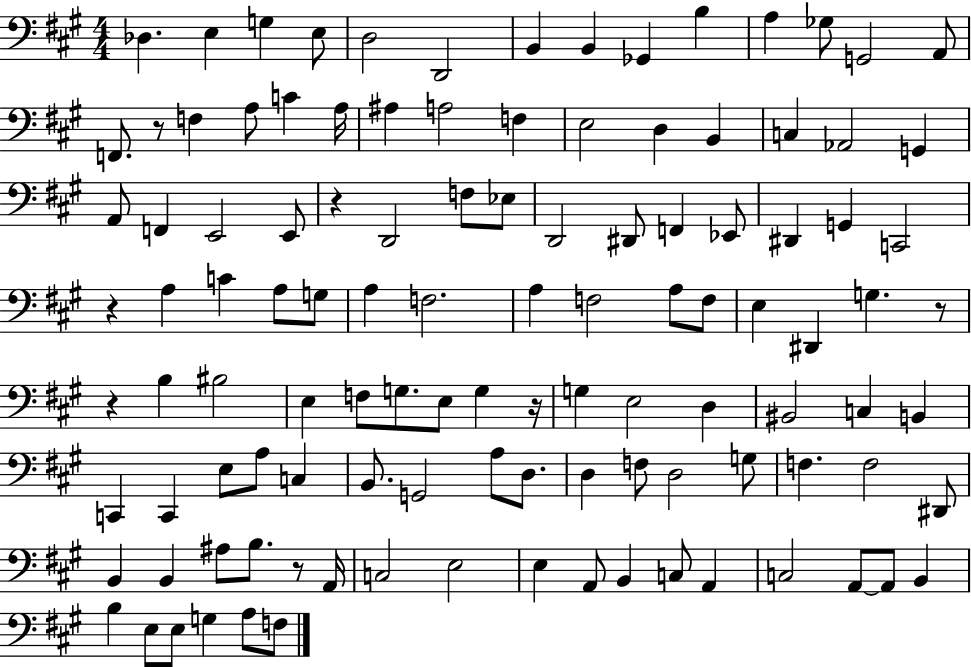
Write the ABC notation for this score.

X:1
T:
M:4/4
L:1/8
K:A clef=bass
_D,3 E,2 =G,2 E, | D,4 D,,4 | B,,2 B,,2 _G,,2 B,2 | A,2 _G, =G,,4 A,, |
=F,,3/2 z =F,2 A, =C2 A,/2 | ^A,2 =A,4 =F,2 | E,4 D,2 B,,2 | =C,2 _A,,4 =G,,2 |
A,, =F,,2 E,,4 E,, | z2 D,,4 =F, _E, | D,,4 ^D,, =F,,2 _E,, | ^D,,2 =G,,2 =C,,4 |
z2 A,2 =C2 A, =G, | A,2 =F,6 | A,2 =F,4 A, =F, | E,2 ^D,,2 =G,3 z |
z2 B,2 ^B,4 | E,2 =F, =G,3/2 E, =G,2 z/2 | =G,2 E,4 D,2 | ^B,,4 =C,2 =B,,2 |
=C,,2 =C,,2 E, A, =C,2 | B,,3/2 =G,,4 A, D,3/2 | D,2 =F, D,4 =G, | =F,3 =F,4 ^D,, |
B,,2 B,,2 ^A, B,3/2 z =A,,/2 | =C,4 E,4 | E,2 A,, B,,2 =C, A,,2 | =C,4 A,,- A,, B,,2 |
B,2 E, E, =G,2 A, =F, |]